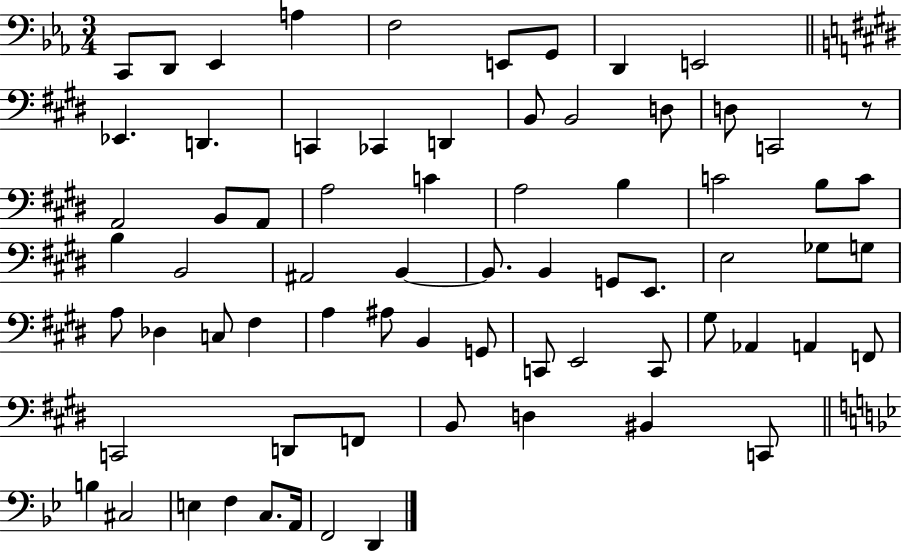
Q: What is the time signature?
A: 3/4